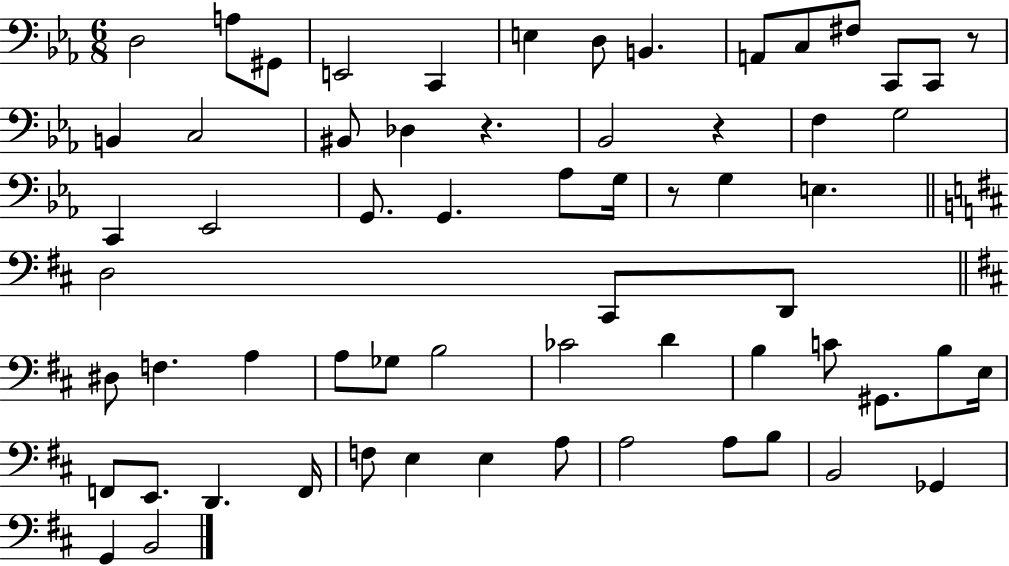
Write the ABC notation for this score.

X:1
T:
M:6/8
L:1/8
K:Eb clef=bass
D,4 =A, ^G,, | =E,,4 C,,2 | =E,2 D, =B,,3 | =A,, C, ^F, C,, C,, z |
=B,,2 C,4 | ^B,, _D,2 z3 | B,,4 z2 | F,2 G,4 |
C,,2 E,,4 | G,,3/2 G,,3 A, G,/2 | z G,2 =E,3 ||
K:D clef=bass
D,4 C,, D,, ||
K:D clef=bass
^D, =F,3 A,2 | A, _G, B,4 | _C4 D2 | B,2 =C ^G,,3/2 B, E,/2 |
=F,, E,,3/2 D,,3 =F,,/2 | =F, E,2 E,2 A, | A,4 A, B, | B,,4 _G,,2 |
G,,2 B,,4 |]